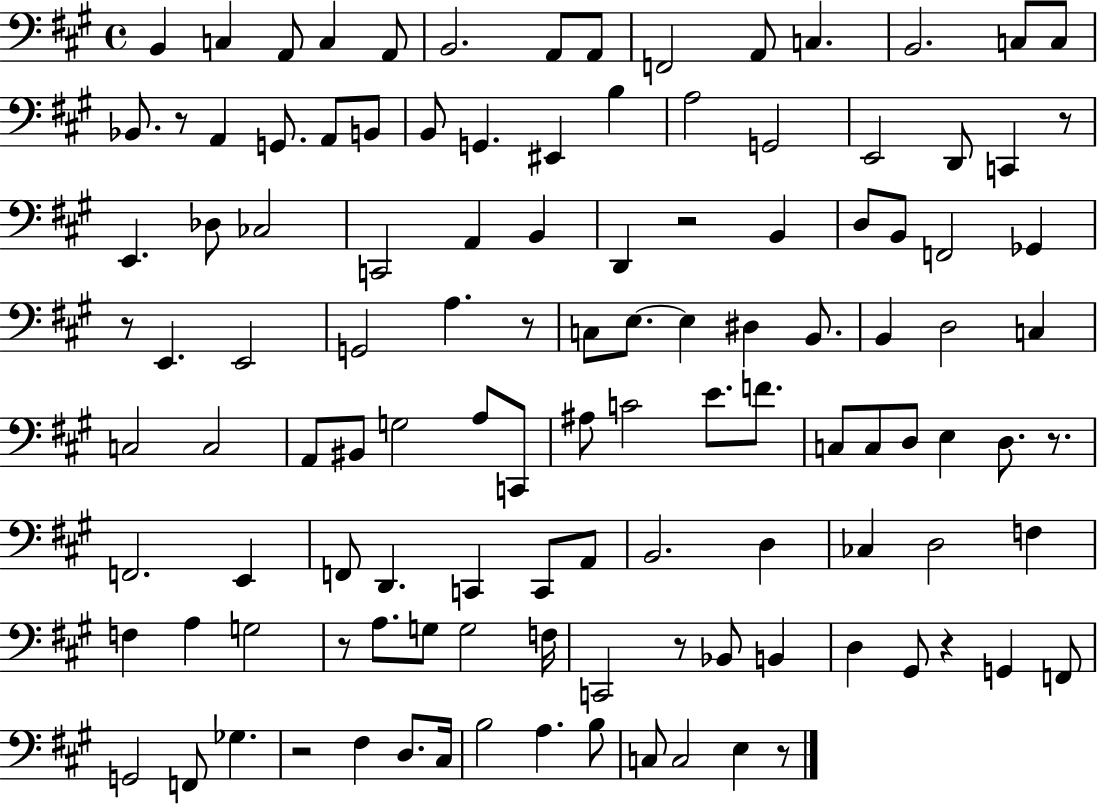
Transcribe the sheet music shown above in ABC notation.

X:1
T:
M:C
L:1/8
K:A clef=bass
B,,2 =C,2 A,, =C,2 A,, | B,,6 A,, A,, | =F,,4 A,, =C,3 | B,,6 =C, =C, |
_B,,3/2 z A,,2 =G,,3/2 A,, =B,, | B,, =G,,3 ^E,,2 B,2 | A,4 =G,,4 | E,,4 D,, =C,,2 z |
E,,3 _D, _C,4 | =C,,4 A,,2 B,,2 | D,,2 z4 B,,2 | D, B,, =F,,4 _G,,2 |
z E,,3 E,,4 | =G,,4 A,3 z | =C, E,3/2- E,2 ^D,2 B,,3/2 | B,,2 D,4 =C,2 |
=C,4 =C,4 | A,, ^B,, =G,4 A, =C,, | ^A, =C4 E3/2 =F3/2 | =C, =C, D, E,2 D,3/2 z3/2 |
=F,,6 E,,2 | =F,, D,,3 =C,,2 =C,, A,, | B,,6 D,2 | _C,2 D,4 =F,2 |
=F,2 A,2 =G,4 | z A,3/2 =G, =G,4 =F,/2 | =C,,4 z _B,, =B,,2 | D,2 G,, z2 =G,,2 =F,, |
=G,,4 =F,, _G,3 | z4 F,2 D,3/2 C,/2 | B,4 A,3 B, | =C, =C,4 E,2 z |]